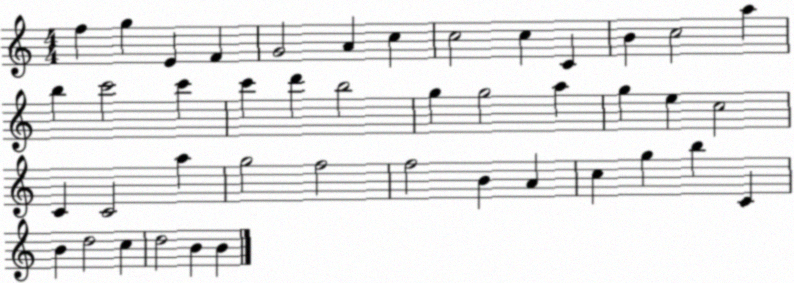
X:1
T:
M:4/4
L:1/8
K:C
f2 g2 E2 F2 | G4 A2 c2 | c4 c2 C2 | B2 c4 a2 |
b2 c'4 c'2 | c'2 d'2 b4 | g2 g4 a2 | g2 e2 c4 |
C2 C4 a2 | g4 f4 | f4 B2 A2 | c2 g2 b2 C2 |
B2 d4 c2 | d4 B2 B2 |]